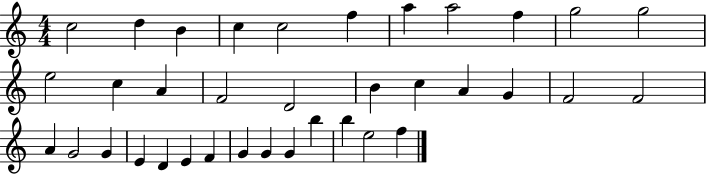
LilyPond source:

{
  \clef treble
  \numericTimeSignature
  \time 4/4
  \key c \major
  c''2 d''4 b'4 | c''4 c''2 f''4 | a''4 a''2 f''4 | g''2 g''2 | \break e''2 c''4 a'4 | f'2 d'2 | b'4 c''4 a'4 g'4 | f'2 f'2 | \break a'4 g'2 g'4 | e'4 d'4 e'4 f'4 | g'4 g'4 g'4 b''4 | b''4 e''2 f''4 | \break \bar "|."
}